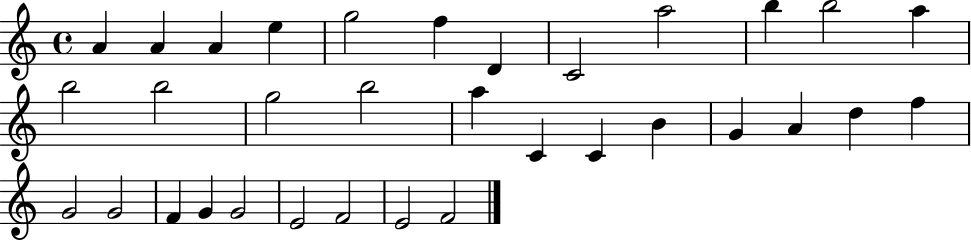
{
  \clef treble
  \time 4/4
  \defaultTimeSignature
  \key c \major
  a'4 a'4 a'4 e''4 | g''2 f''4 d'4 | c'2 a''2 | b''4 b''2 a''4 | \break b''2 b''2 | g''2 b''2 | a''4 c'4 c'4 b'4 | g'4 a'4 d''4 f''4 | \break g'2 g'2 | f'4 g'4 g'2 | e'2 f'2 | e'2 f'2 | \break \bar "|."
}